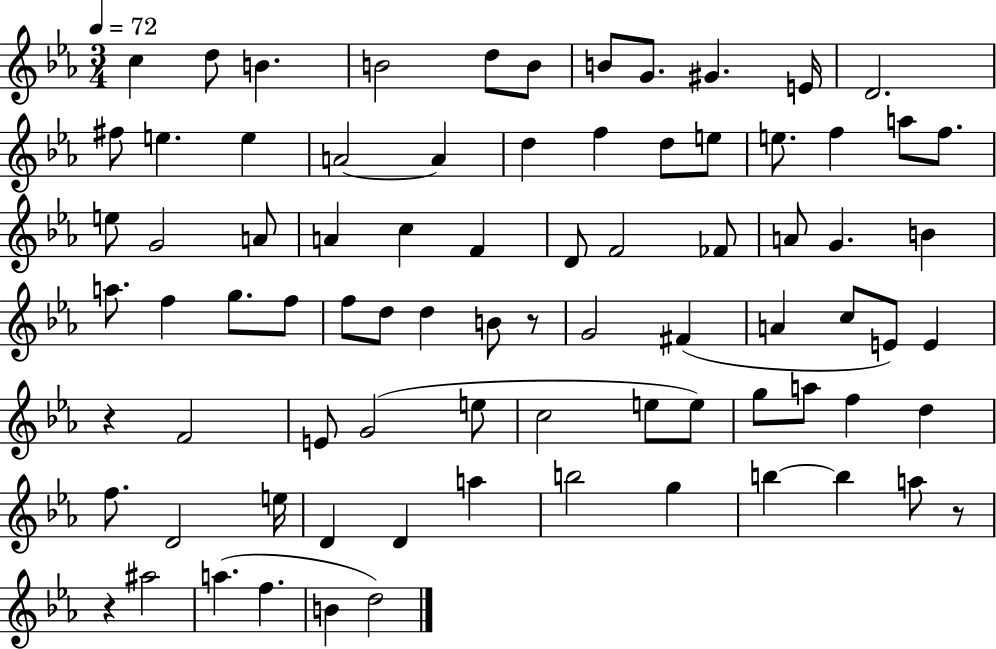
{
  \clef treble
  \numericTimeSignature
  \time 3/4
  \key ees \major
  \tempo 4 = 72
  c''4 d''8 b'4. | b'2 d''8 b'8 | b'8 g'8. gis'4. e'16 | d'2. | \break fis''8 e''4. e''4 | a'2~ a'4 | d''4 f''4 d''8 e''8 | e''8. f''4 a''8 f''8. | \break e''8 g'2 a'8 | a'4 c''4 f'4 | d'8 f'2 fes'8 | a'8 g'4. b'4 | \break a''8. f''4 g''8. f''8 | f''8 d''8 d''4 b'8 r8 | g'2 fis'4( | a'4 c''8 e'8) e'4 | \break r4 f'2 | e'8 g'2( e''8 | c''2 e''8 e''8) | g''8 a''8 f''4 d''4 | \break f''8. d'2 e''16 | d'4 d'4 a''4 | b''2 g''4 | b''4~ b''4 a''8 r8 | \break r4 ais''2 | a''4.( f''4. | b'4 d''2) | \bar "|."
}